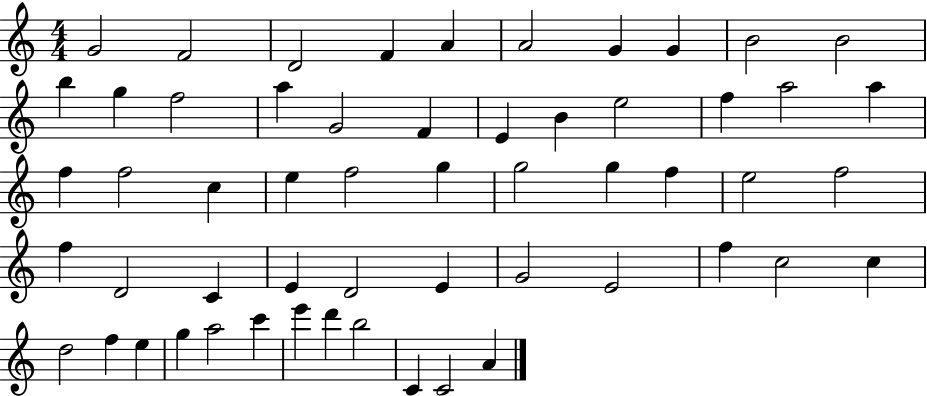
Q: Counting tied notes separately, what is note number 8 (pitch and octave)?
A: G4